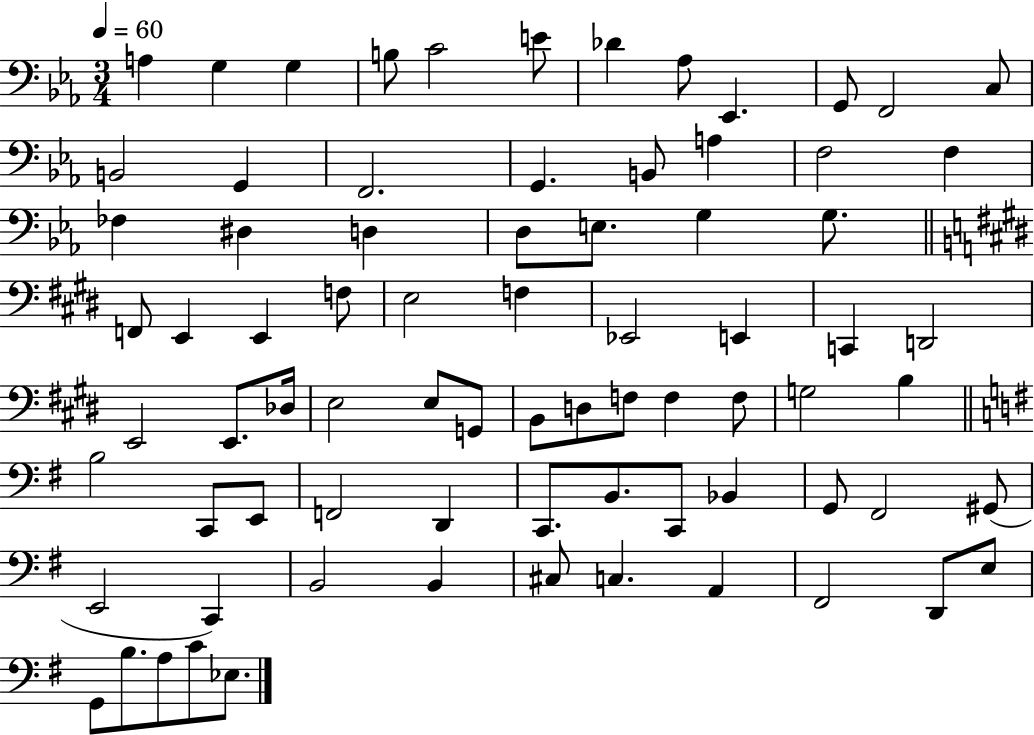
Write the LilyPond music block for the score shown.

{
  \clef bass
  \numericTimeSignature
  \time 3/4
  \key ees \major
  \tempo 4 = 60
  a4 g4 g4 | b8 c'2 e'8 | des'4 aes8 ees,4. | g,8 f,2 c8 | \break b,2 g,4 | f,2. | g,4. b,8 a4 | f2 f4 | \break fes4 dis4 d4 | d8 e8. g4 g8. | \bar "||" \break \key e \major f,8 e,4 e,4 f8 | e2 f4 | ees,2 e,4 | c,4 d,2 | \break e,2 e,8. des16 | e2 e8 g,8 | b,8 d8 f8 f4 f8 | g2 b4 | \break \bar "||" \break \key g \major b2 c,8 e,8 | f,2 d,4 | c,8. b,8. c,8 bes,4 | g,8 fis,2 gis,8( | \break e,2 c,4) | b,2 b,4 | cis8 c4. a,4 | fis,2 d,8 e8 | \break g,8 b8. a8 c'8 ees8. | \bar "|."
}